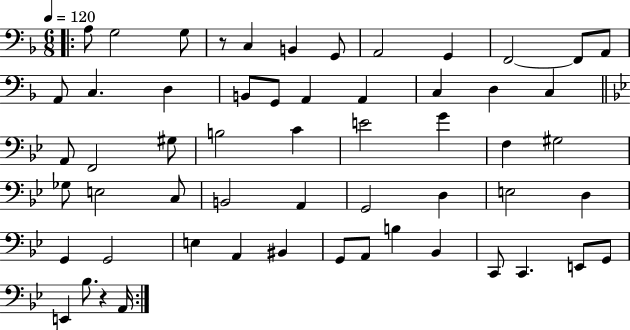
{
  \clef bass
  \numericTimeSignature
  \time 6/8
  \key f \major
  \tempo 4 = 120
  \repeat volta 2 { \bar ".|:" a8 g2 g8 | r8 c4 b,4 g,8 | a,2 g,4 | f,2~ f,8 a,8 | \break a,8 c4. d4 | b,8 g,8 a,4 a,4 | c4 d4 c4 | \bar "||" \break \key bes \major a,8 f,2 gis8 | b2 c'4 | e'2 g'4 | f4 gis2 | \break ges8 e2 c8 | b,2 a,4 | g,2 d4 | e2 d4 | \break g,4 g,2 | e4 a,4 bis,4 | g,8 a,8 b4 bes,4 | c,8 c,4. e,8 g,8 | \break e,4 bes8. r4 a,16 | }
}